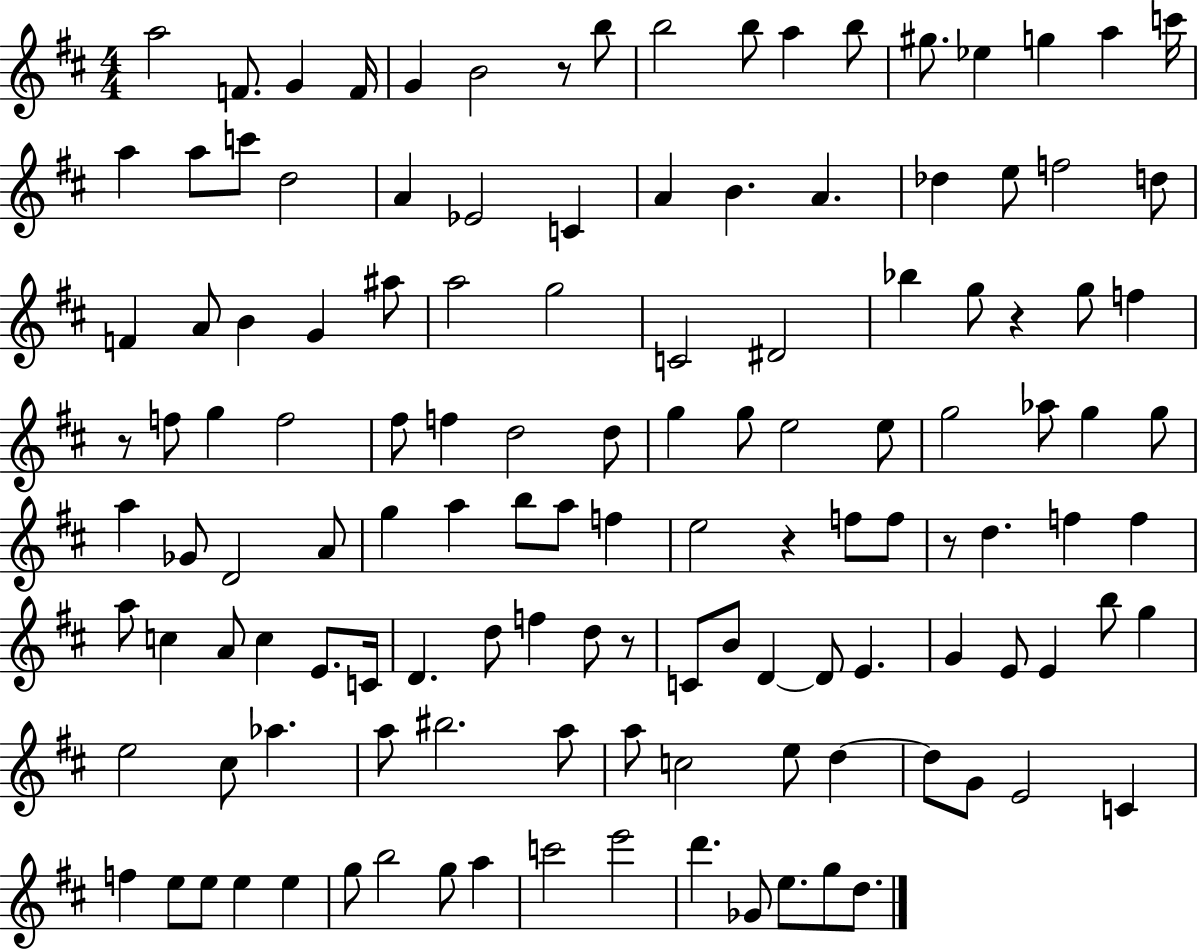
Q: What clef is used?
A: treble